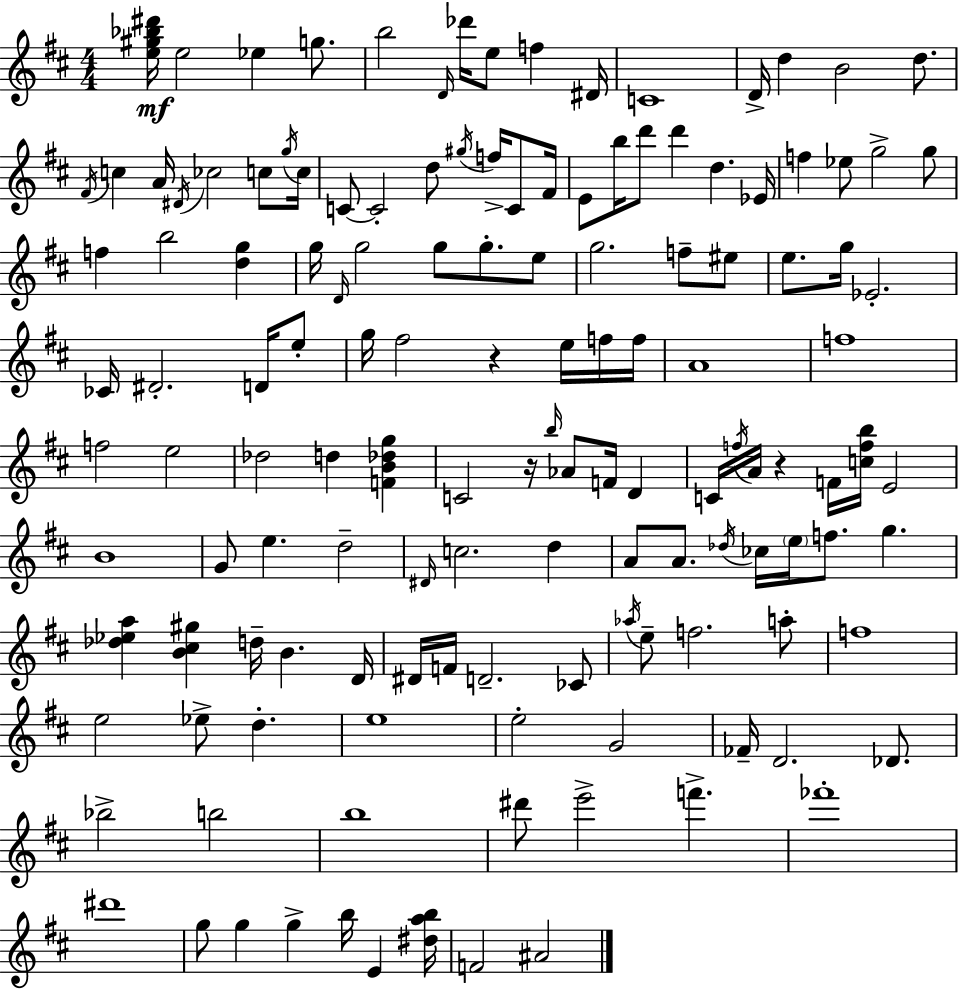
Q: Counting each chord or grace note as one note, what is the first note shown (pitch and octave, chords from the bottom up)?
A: [E5,G#5,Bb5,D#6]